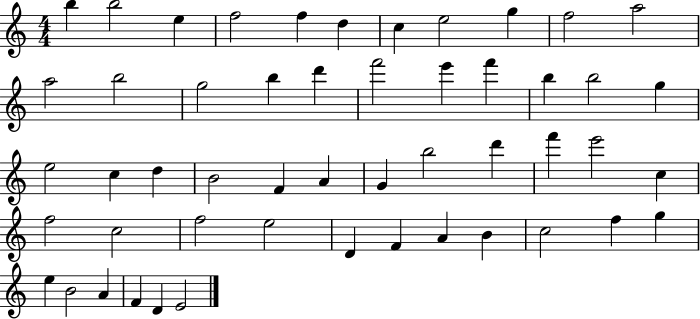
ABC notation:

X:1
T:
M:4/4
L:1/8
K:C
b2 b4 e2 | f4 f2 d2 | c2 e4 g2 | f4 a4 |
a4 b4 | g4 b2 d'2 | f'4 e'2 f'2 | b2 b4 g2 |
e4 c2 d2 | B4 F2 A2 | G2 b4 d'2 | f'2 e'4 c2 |
f4 c4 | f4 e4 | D2 F2 A2 B2 | c4 f2 g2 |
e2 B4 A2 | F2 D2 E4 |]